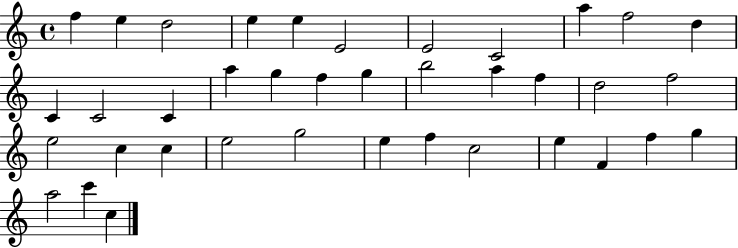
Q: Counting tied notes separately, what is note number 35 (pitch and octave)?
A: G5